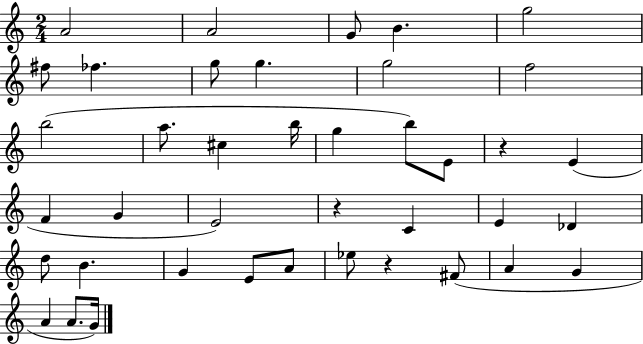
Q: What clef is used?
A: treble